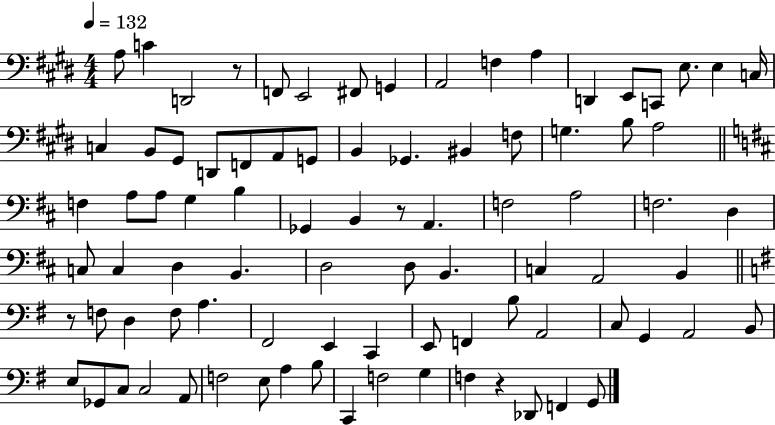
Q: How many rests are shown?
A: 4